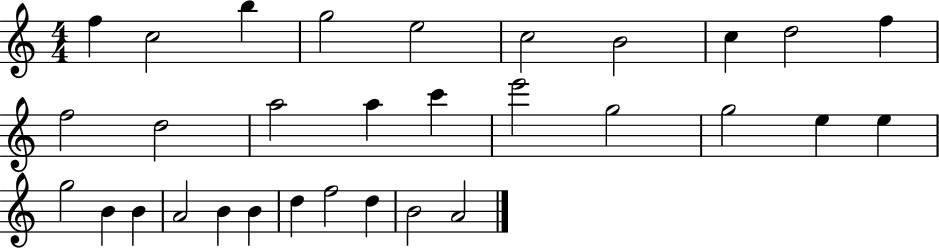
X:1
T:
M:4/4
L:1/8
K:C
f2 c4 b2 | g4 e4 | c4 B4 | c2 d4 f2 |
f4 d4 | a4 a2 c'2 | e'4 g4 | g4 e2 e2 |
g4 B2 B2 | A4 B2 B2 | d2 f4 d2 | B4 A4 |]